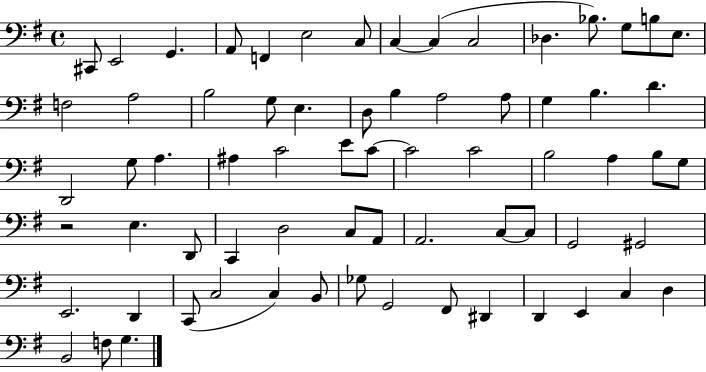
X:1
T:
M:C
L:1/8
K:G clef=bass
^C,, E,,4 G,,3 | A,, =F,,2 E,4 C, | C,2- (C,2 C,4 | _D,3 _B,3/2) G, =B, E,3/2 |
=F,4 A,4 | B,4 G, E,3 | D, B,2 A,4 A, | G,2 B,3 D3 |
D,,4 G, A,3 | ^A,2 C4 E C- | C4 C4 | B,4 A,2 B, G, |
z4 E,3 D,, | C,,2 D,4 C, A,, | A,,6 C,- C, | G,,4 ^G,,4 |
E,,6 D,,2 | (C,, C,4 C,2) B,, | _G, =G,,4 F,, ^D,,2 | D,,2 E,,2 C,2 D,2 |
B,,4 =F, G,3 |]